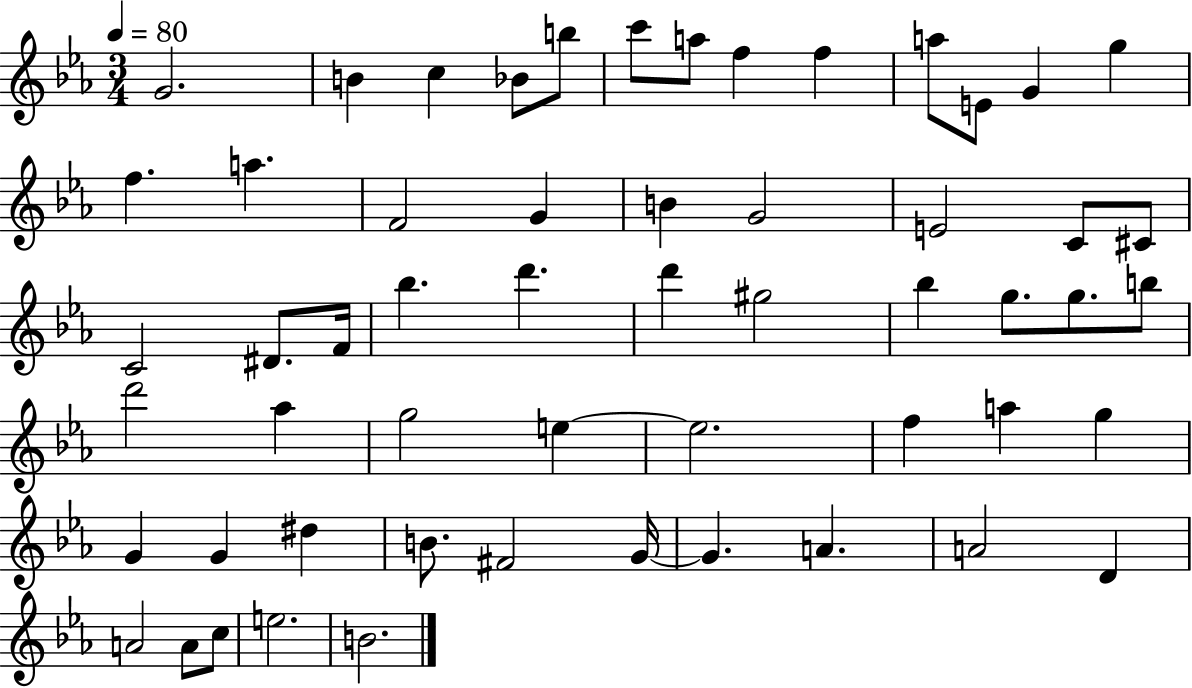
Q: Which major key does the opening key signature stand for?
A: Eb major